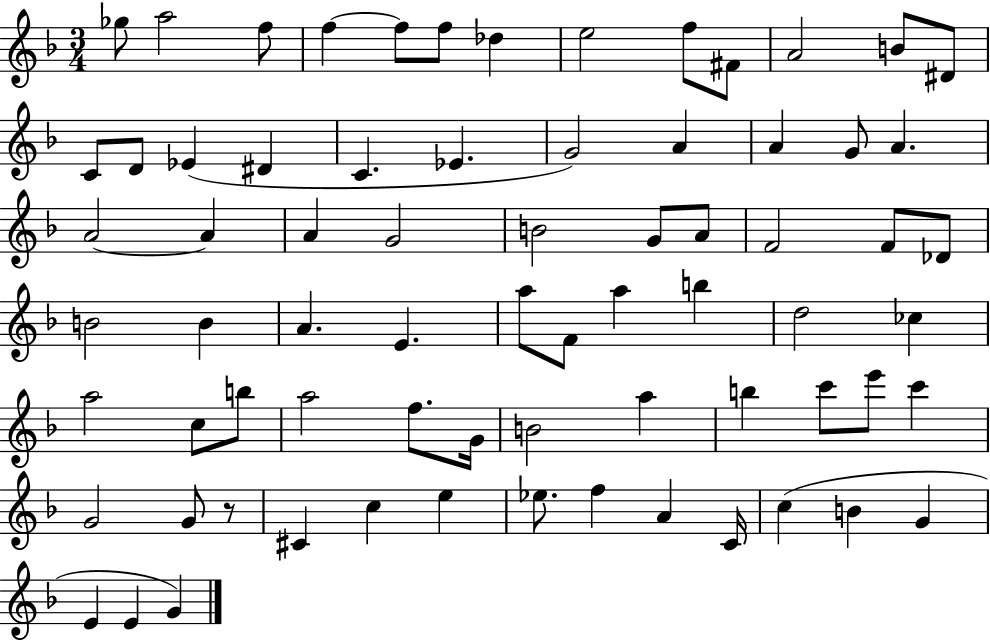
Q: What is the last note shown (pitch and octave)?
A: G4